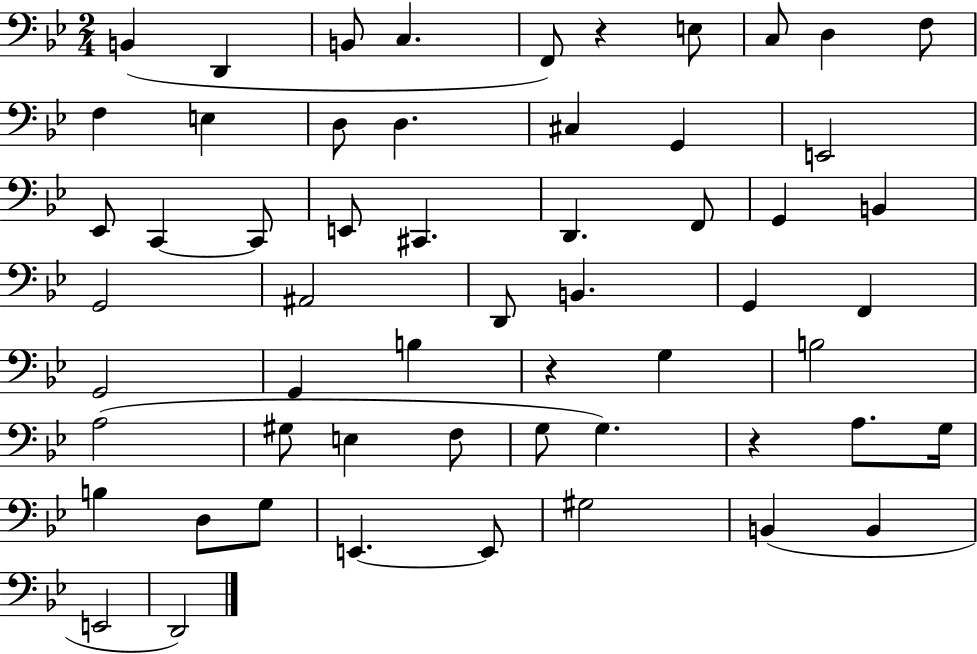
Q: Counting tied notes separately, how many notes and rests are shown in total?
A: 57